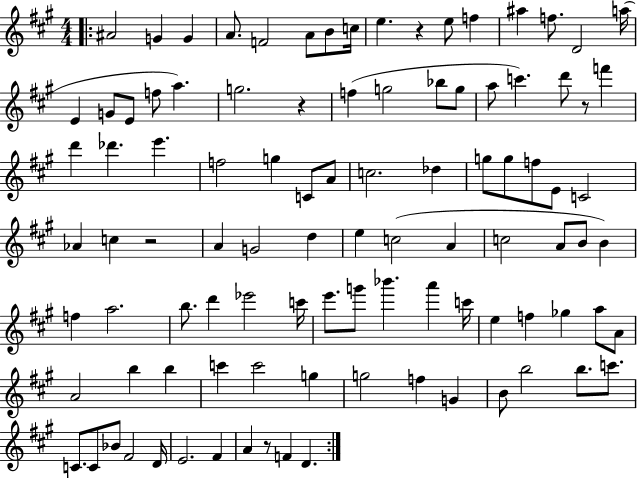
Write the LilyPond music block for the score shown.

{
  \clef treble
  \numericTimeSignature
  \time 4/4
  \key a \major
  \repeat volta 2 { \bar ".|:" ais'2 g'4 g'4 | a'8. f'2 a'8 b'8 c''16 | e''4. r4 e''8 f''4 | ais''4 f''8. d'2 a''16( | \break e'4 g'8 e'8 f''8 a''4.) | g''2. r4 | f''4( g''2 bes''8 g''8 | a''8 c'''4.) d'''8 r8 f'''4 | \break d'''4 des'''4. e'''4. | f''2 g''4 c'8 a'8 | c''2. des''4 | g''8 g''8 f''8 e'8 c'2 | \break aes'4 c''4 r2 | a'4 g'2 d''4 | e''4 c''2( a'4 | c''2 a'8 b'8 b'4) | \break f''4 a''2. | b''8. d'''4 ees'''2 c'''16 | e'''8. g'''8 bes'''4. a'''4 c'''16 | e''4 f''4 ges''4 a''8 a'8 | \break a'2 b''4 b''4 | c'''4 c'''2 g''4 | g''2 f''4 g'4 | b'8 b''2 b''8. c'''8. | \break c'8. c'8 bes'8 fis'2 d'16 | e'2. fis'4 | a'4 r8 f'4 d'4. | }
}